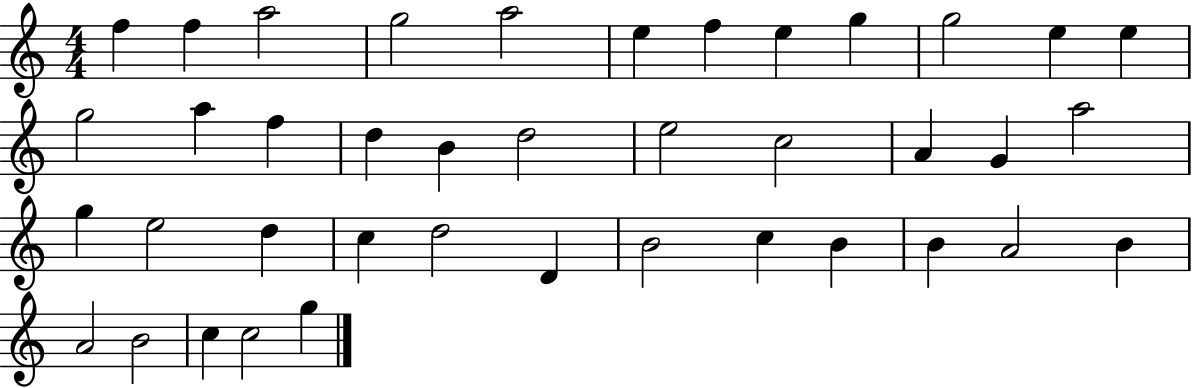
F5/q F5/q A5/h G5/h A5/h E5/q F5/q E5/q G5/q G5/h E5/q E5/q G5/h A5/q F5/q D5/q B4/q D5/h E5/h C5/h A4/q G4/q A5/h G5/q E5/h D5/q C5/q D5/h D4/q B4/h C5/q B4/q B4/q A4/h B4/q A4/h B4/h C5/q C5/h G5/q